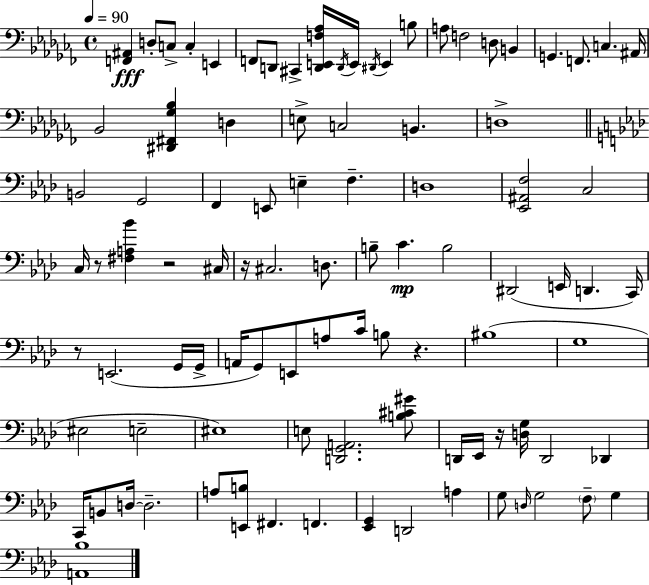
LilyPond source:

{
  \clef bass
  \time 4/4
  \defaultTimeSignature
  \key aes \minor
  \tempo 4 = 90
  <f, ais,>4\fff d8-. c8-> c4-. e,4 | f,8 d,8 cis,4-> <d, e, f aes>16 \acciaccatura { d,16 } e,16 \acciaccatura { dis,16 } e,4 b8 | a8 f2 d8 b,4 | g,4. f,8. c4. ais,16 | \break bes,2 <dis, fis, ges bes>4 d4 | e8-> c2 b,4. | d1-> | \bar "||" \break \key aes \major b,2 g,2 | f,4 e,8 e4-- f4.-- | d1 | <ees, ais, f>2 c2 | \break c16 r8 <fis a bes'>4 r2 cis16 | r16 cis2. d8. | b8-- c'4.\mp b2 | dis,2( e,16 d,4. c,16) | \break r8 e,2.( g,16 g,16-> | a,16 g,8) e,8 a8 c'16 b8 r4. | bis1( | g1 | \break eis2 e2-- | eis1) | e8 <d, g, a,>2. <b cis' gis'>8 | d,16 ees,16 r16 <d g>16 d,2 des,4 | \break c,16 b,8 d16~ d2.-- | a8 <e, b>8 fis,4. f,4. | <ees, g,>4 d,2 a4 | g8 \grace { d16 } g2 \parenthesize f8-- g4 | \break <a, bes>1 | \bar "|."
}